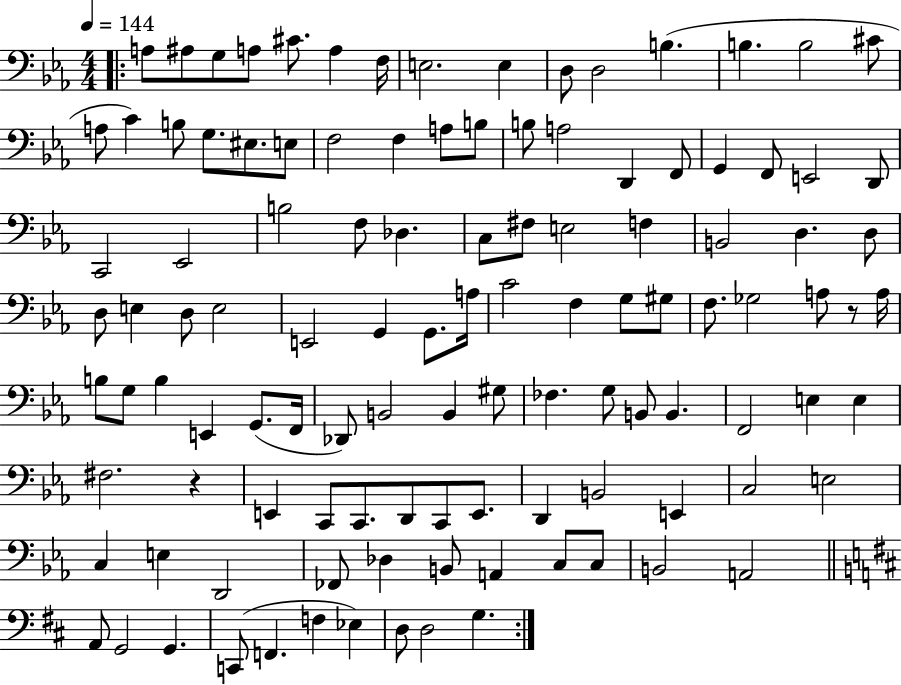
X:1
T:
M:4/4
L:1/8
Q:1/4=144
K:Eb clef=bass
|: =A, ^A, G, =A, ^C3/2 =A,2 F,/2 | =E,6 =E,2 | D, D,4 (=B,3 | =B,3 =B,4 ^C |
=A, C2) =B, G,3/2 ^E,3/2 =E, | F,4 F,2 =A, =B, | =B, =A,4 D,,2 F,, | G,,2 F,, =E,,4 D,, |
C,,4 E,,4 | =B,4 F, _D,3 | C, ^F, =E,4 =F,2 | =B,,4 D,3 D, |
D, =E,2 D, =E,4 | =E,,4 G,,2 G,,3/2 =A,/2 | C4 F,2 G, ^G, | F,3/2 _G,4 =A, z =A,/2 |
=B, G, =B,2 =E,,2 (G,,3/2 F,,/2 | _D,,) =B,,4 =B,,2 ^G, | _F,3 G, =B,, =B,,3 | F,,4 =E,2 =E,2 |
^F,6 z2 | =E,,2 C,, C,,3/2 D,, C,, =E,,3/2 | D,,2 =B,,4 =E,,2 | C,4 =E,4 |
C,2 =E,2 D,,4 | _F,, _D,2 =B,, =A,,2 C, C, | =B,,4 =A,,4 ||
K:D clef=bass
A,, G,,4 G,,3 | (=C,, =F,,3 =F,2 _E,2) | D, D,4 G,3 :|